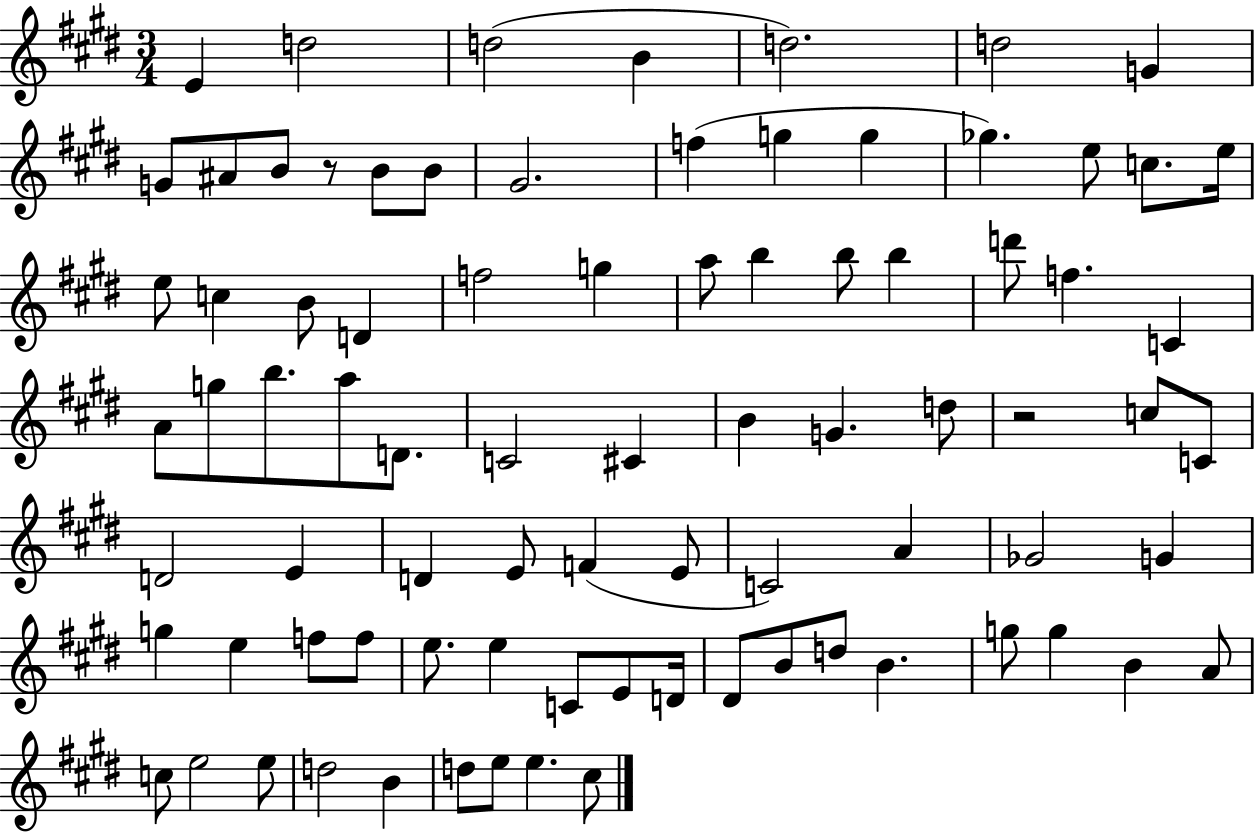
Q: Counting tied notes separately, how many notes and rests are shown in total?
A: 83